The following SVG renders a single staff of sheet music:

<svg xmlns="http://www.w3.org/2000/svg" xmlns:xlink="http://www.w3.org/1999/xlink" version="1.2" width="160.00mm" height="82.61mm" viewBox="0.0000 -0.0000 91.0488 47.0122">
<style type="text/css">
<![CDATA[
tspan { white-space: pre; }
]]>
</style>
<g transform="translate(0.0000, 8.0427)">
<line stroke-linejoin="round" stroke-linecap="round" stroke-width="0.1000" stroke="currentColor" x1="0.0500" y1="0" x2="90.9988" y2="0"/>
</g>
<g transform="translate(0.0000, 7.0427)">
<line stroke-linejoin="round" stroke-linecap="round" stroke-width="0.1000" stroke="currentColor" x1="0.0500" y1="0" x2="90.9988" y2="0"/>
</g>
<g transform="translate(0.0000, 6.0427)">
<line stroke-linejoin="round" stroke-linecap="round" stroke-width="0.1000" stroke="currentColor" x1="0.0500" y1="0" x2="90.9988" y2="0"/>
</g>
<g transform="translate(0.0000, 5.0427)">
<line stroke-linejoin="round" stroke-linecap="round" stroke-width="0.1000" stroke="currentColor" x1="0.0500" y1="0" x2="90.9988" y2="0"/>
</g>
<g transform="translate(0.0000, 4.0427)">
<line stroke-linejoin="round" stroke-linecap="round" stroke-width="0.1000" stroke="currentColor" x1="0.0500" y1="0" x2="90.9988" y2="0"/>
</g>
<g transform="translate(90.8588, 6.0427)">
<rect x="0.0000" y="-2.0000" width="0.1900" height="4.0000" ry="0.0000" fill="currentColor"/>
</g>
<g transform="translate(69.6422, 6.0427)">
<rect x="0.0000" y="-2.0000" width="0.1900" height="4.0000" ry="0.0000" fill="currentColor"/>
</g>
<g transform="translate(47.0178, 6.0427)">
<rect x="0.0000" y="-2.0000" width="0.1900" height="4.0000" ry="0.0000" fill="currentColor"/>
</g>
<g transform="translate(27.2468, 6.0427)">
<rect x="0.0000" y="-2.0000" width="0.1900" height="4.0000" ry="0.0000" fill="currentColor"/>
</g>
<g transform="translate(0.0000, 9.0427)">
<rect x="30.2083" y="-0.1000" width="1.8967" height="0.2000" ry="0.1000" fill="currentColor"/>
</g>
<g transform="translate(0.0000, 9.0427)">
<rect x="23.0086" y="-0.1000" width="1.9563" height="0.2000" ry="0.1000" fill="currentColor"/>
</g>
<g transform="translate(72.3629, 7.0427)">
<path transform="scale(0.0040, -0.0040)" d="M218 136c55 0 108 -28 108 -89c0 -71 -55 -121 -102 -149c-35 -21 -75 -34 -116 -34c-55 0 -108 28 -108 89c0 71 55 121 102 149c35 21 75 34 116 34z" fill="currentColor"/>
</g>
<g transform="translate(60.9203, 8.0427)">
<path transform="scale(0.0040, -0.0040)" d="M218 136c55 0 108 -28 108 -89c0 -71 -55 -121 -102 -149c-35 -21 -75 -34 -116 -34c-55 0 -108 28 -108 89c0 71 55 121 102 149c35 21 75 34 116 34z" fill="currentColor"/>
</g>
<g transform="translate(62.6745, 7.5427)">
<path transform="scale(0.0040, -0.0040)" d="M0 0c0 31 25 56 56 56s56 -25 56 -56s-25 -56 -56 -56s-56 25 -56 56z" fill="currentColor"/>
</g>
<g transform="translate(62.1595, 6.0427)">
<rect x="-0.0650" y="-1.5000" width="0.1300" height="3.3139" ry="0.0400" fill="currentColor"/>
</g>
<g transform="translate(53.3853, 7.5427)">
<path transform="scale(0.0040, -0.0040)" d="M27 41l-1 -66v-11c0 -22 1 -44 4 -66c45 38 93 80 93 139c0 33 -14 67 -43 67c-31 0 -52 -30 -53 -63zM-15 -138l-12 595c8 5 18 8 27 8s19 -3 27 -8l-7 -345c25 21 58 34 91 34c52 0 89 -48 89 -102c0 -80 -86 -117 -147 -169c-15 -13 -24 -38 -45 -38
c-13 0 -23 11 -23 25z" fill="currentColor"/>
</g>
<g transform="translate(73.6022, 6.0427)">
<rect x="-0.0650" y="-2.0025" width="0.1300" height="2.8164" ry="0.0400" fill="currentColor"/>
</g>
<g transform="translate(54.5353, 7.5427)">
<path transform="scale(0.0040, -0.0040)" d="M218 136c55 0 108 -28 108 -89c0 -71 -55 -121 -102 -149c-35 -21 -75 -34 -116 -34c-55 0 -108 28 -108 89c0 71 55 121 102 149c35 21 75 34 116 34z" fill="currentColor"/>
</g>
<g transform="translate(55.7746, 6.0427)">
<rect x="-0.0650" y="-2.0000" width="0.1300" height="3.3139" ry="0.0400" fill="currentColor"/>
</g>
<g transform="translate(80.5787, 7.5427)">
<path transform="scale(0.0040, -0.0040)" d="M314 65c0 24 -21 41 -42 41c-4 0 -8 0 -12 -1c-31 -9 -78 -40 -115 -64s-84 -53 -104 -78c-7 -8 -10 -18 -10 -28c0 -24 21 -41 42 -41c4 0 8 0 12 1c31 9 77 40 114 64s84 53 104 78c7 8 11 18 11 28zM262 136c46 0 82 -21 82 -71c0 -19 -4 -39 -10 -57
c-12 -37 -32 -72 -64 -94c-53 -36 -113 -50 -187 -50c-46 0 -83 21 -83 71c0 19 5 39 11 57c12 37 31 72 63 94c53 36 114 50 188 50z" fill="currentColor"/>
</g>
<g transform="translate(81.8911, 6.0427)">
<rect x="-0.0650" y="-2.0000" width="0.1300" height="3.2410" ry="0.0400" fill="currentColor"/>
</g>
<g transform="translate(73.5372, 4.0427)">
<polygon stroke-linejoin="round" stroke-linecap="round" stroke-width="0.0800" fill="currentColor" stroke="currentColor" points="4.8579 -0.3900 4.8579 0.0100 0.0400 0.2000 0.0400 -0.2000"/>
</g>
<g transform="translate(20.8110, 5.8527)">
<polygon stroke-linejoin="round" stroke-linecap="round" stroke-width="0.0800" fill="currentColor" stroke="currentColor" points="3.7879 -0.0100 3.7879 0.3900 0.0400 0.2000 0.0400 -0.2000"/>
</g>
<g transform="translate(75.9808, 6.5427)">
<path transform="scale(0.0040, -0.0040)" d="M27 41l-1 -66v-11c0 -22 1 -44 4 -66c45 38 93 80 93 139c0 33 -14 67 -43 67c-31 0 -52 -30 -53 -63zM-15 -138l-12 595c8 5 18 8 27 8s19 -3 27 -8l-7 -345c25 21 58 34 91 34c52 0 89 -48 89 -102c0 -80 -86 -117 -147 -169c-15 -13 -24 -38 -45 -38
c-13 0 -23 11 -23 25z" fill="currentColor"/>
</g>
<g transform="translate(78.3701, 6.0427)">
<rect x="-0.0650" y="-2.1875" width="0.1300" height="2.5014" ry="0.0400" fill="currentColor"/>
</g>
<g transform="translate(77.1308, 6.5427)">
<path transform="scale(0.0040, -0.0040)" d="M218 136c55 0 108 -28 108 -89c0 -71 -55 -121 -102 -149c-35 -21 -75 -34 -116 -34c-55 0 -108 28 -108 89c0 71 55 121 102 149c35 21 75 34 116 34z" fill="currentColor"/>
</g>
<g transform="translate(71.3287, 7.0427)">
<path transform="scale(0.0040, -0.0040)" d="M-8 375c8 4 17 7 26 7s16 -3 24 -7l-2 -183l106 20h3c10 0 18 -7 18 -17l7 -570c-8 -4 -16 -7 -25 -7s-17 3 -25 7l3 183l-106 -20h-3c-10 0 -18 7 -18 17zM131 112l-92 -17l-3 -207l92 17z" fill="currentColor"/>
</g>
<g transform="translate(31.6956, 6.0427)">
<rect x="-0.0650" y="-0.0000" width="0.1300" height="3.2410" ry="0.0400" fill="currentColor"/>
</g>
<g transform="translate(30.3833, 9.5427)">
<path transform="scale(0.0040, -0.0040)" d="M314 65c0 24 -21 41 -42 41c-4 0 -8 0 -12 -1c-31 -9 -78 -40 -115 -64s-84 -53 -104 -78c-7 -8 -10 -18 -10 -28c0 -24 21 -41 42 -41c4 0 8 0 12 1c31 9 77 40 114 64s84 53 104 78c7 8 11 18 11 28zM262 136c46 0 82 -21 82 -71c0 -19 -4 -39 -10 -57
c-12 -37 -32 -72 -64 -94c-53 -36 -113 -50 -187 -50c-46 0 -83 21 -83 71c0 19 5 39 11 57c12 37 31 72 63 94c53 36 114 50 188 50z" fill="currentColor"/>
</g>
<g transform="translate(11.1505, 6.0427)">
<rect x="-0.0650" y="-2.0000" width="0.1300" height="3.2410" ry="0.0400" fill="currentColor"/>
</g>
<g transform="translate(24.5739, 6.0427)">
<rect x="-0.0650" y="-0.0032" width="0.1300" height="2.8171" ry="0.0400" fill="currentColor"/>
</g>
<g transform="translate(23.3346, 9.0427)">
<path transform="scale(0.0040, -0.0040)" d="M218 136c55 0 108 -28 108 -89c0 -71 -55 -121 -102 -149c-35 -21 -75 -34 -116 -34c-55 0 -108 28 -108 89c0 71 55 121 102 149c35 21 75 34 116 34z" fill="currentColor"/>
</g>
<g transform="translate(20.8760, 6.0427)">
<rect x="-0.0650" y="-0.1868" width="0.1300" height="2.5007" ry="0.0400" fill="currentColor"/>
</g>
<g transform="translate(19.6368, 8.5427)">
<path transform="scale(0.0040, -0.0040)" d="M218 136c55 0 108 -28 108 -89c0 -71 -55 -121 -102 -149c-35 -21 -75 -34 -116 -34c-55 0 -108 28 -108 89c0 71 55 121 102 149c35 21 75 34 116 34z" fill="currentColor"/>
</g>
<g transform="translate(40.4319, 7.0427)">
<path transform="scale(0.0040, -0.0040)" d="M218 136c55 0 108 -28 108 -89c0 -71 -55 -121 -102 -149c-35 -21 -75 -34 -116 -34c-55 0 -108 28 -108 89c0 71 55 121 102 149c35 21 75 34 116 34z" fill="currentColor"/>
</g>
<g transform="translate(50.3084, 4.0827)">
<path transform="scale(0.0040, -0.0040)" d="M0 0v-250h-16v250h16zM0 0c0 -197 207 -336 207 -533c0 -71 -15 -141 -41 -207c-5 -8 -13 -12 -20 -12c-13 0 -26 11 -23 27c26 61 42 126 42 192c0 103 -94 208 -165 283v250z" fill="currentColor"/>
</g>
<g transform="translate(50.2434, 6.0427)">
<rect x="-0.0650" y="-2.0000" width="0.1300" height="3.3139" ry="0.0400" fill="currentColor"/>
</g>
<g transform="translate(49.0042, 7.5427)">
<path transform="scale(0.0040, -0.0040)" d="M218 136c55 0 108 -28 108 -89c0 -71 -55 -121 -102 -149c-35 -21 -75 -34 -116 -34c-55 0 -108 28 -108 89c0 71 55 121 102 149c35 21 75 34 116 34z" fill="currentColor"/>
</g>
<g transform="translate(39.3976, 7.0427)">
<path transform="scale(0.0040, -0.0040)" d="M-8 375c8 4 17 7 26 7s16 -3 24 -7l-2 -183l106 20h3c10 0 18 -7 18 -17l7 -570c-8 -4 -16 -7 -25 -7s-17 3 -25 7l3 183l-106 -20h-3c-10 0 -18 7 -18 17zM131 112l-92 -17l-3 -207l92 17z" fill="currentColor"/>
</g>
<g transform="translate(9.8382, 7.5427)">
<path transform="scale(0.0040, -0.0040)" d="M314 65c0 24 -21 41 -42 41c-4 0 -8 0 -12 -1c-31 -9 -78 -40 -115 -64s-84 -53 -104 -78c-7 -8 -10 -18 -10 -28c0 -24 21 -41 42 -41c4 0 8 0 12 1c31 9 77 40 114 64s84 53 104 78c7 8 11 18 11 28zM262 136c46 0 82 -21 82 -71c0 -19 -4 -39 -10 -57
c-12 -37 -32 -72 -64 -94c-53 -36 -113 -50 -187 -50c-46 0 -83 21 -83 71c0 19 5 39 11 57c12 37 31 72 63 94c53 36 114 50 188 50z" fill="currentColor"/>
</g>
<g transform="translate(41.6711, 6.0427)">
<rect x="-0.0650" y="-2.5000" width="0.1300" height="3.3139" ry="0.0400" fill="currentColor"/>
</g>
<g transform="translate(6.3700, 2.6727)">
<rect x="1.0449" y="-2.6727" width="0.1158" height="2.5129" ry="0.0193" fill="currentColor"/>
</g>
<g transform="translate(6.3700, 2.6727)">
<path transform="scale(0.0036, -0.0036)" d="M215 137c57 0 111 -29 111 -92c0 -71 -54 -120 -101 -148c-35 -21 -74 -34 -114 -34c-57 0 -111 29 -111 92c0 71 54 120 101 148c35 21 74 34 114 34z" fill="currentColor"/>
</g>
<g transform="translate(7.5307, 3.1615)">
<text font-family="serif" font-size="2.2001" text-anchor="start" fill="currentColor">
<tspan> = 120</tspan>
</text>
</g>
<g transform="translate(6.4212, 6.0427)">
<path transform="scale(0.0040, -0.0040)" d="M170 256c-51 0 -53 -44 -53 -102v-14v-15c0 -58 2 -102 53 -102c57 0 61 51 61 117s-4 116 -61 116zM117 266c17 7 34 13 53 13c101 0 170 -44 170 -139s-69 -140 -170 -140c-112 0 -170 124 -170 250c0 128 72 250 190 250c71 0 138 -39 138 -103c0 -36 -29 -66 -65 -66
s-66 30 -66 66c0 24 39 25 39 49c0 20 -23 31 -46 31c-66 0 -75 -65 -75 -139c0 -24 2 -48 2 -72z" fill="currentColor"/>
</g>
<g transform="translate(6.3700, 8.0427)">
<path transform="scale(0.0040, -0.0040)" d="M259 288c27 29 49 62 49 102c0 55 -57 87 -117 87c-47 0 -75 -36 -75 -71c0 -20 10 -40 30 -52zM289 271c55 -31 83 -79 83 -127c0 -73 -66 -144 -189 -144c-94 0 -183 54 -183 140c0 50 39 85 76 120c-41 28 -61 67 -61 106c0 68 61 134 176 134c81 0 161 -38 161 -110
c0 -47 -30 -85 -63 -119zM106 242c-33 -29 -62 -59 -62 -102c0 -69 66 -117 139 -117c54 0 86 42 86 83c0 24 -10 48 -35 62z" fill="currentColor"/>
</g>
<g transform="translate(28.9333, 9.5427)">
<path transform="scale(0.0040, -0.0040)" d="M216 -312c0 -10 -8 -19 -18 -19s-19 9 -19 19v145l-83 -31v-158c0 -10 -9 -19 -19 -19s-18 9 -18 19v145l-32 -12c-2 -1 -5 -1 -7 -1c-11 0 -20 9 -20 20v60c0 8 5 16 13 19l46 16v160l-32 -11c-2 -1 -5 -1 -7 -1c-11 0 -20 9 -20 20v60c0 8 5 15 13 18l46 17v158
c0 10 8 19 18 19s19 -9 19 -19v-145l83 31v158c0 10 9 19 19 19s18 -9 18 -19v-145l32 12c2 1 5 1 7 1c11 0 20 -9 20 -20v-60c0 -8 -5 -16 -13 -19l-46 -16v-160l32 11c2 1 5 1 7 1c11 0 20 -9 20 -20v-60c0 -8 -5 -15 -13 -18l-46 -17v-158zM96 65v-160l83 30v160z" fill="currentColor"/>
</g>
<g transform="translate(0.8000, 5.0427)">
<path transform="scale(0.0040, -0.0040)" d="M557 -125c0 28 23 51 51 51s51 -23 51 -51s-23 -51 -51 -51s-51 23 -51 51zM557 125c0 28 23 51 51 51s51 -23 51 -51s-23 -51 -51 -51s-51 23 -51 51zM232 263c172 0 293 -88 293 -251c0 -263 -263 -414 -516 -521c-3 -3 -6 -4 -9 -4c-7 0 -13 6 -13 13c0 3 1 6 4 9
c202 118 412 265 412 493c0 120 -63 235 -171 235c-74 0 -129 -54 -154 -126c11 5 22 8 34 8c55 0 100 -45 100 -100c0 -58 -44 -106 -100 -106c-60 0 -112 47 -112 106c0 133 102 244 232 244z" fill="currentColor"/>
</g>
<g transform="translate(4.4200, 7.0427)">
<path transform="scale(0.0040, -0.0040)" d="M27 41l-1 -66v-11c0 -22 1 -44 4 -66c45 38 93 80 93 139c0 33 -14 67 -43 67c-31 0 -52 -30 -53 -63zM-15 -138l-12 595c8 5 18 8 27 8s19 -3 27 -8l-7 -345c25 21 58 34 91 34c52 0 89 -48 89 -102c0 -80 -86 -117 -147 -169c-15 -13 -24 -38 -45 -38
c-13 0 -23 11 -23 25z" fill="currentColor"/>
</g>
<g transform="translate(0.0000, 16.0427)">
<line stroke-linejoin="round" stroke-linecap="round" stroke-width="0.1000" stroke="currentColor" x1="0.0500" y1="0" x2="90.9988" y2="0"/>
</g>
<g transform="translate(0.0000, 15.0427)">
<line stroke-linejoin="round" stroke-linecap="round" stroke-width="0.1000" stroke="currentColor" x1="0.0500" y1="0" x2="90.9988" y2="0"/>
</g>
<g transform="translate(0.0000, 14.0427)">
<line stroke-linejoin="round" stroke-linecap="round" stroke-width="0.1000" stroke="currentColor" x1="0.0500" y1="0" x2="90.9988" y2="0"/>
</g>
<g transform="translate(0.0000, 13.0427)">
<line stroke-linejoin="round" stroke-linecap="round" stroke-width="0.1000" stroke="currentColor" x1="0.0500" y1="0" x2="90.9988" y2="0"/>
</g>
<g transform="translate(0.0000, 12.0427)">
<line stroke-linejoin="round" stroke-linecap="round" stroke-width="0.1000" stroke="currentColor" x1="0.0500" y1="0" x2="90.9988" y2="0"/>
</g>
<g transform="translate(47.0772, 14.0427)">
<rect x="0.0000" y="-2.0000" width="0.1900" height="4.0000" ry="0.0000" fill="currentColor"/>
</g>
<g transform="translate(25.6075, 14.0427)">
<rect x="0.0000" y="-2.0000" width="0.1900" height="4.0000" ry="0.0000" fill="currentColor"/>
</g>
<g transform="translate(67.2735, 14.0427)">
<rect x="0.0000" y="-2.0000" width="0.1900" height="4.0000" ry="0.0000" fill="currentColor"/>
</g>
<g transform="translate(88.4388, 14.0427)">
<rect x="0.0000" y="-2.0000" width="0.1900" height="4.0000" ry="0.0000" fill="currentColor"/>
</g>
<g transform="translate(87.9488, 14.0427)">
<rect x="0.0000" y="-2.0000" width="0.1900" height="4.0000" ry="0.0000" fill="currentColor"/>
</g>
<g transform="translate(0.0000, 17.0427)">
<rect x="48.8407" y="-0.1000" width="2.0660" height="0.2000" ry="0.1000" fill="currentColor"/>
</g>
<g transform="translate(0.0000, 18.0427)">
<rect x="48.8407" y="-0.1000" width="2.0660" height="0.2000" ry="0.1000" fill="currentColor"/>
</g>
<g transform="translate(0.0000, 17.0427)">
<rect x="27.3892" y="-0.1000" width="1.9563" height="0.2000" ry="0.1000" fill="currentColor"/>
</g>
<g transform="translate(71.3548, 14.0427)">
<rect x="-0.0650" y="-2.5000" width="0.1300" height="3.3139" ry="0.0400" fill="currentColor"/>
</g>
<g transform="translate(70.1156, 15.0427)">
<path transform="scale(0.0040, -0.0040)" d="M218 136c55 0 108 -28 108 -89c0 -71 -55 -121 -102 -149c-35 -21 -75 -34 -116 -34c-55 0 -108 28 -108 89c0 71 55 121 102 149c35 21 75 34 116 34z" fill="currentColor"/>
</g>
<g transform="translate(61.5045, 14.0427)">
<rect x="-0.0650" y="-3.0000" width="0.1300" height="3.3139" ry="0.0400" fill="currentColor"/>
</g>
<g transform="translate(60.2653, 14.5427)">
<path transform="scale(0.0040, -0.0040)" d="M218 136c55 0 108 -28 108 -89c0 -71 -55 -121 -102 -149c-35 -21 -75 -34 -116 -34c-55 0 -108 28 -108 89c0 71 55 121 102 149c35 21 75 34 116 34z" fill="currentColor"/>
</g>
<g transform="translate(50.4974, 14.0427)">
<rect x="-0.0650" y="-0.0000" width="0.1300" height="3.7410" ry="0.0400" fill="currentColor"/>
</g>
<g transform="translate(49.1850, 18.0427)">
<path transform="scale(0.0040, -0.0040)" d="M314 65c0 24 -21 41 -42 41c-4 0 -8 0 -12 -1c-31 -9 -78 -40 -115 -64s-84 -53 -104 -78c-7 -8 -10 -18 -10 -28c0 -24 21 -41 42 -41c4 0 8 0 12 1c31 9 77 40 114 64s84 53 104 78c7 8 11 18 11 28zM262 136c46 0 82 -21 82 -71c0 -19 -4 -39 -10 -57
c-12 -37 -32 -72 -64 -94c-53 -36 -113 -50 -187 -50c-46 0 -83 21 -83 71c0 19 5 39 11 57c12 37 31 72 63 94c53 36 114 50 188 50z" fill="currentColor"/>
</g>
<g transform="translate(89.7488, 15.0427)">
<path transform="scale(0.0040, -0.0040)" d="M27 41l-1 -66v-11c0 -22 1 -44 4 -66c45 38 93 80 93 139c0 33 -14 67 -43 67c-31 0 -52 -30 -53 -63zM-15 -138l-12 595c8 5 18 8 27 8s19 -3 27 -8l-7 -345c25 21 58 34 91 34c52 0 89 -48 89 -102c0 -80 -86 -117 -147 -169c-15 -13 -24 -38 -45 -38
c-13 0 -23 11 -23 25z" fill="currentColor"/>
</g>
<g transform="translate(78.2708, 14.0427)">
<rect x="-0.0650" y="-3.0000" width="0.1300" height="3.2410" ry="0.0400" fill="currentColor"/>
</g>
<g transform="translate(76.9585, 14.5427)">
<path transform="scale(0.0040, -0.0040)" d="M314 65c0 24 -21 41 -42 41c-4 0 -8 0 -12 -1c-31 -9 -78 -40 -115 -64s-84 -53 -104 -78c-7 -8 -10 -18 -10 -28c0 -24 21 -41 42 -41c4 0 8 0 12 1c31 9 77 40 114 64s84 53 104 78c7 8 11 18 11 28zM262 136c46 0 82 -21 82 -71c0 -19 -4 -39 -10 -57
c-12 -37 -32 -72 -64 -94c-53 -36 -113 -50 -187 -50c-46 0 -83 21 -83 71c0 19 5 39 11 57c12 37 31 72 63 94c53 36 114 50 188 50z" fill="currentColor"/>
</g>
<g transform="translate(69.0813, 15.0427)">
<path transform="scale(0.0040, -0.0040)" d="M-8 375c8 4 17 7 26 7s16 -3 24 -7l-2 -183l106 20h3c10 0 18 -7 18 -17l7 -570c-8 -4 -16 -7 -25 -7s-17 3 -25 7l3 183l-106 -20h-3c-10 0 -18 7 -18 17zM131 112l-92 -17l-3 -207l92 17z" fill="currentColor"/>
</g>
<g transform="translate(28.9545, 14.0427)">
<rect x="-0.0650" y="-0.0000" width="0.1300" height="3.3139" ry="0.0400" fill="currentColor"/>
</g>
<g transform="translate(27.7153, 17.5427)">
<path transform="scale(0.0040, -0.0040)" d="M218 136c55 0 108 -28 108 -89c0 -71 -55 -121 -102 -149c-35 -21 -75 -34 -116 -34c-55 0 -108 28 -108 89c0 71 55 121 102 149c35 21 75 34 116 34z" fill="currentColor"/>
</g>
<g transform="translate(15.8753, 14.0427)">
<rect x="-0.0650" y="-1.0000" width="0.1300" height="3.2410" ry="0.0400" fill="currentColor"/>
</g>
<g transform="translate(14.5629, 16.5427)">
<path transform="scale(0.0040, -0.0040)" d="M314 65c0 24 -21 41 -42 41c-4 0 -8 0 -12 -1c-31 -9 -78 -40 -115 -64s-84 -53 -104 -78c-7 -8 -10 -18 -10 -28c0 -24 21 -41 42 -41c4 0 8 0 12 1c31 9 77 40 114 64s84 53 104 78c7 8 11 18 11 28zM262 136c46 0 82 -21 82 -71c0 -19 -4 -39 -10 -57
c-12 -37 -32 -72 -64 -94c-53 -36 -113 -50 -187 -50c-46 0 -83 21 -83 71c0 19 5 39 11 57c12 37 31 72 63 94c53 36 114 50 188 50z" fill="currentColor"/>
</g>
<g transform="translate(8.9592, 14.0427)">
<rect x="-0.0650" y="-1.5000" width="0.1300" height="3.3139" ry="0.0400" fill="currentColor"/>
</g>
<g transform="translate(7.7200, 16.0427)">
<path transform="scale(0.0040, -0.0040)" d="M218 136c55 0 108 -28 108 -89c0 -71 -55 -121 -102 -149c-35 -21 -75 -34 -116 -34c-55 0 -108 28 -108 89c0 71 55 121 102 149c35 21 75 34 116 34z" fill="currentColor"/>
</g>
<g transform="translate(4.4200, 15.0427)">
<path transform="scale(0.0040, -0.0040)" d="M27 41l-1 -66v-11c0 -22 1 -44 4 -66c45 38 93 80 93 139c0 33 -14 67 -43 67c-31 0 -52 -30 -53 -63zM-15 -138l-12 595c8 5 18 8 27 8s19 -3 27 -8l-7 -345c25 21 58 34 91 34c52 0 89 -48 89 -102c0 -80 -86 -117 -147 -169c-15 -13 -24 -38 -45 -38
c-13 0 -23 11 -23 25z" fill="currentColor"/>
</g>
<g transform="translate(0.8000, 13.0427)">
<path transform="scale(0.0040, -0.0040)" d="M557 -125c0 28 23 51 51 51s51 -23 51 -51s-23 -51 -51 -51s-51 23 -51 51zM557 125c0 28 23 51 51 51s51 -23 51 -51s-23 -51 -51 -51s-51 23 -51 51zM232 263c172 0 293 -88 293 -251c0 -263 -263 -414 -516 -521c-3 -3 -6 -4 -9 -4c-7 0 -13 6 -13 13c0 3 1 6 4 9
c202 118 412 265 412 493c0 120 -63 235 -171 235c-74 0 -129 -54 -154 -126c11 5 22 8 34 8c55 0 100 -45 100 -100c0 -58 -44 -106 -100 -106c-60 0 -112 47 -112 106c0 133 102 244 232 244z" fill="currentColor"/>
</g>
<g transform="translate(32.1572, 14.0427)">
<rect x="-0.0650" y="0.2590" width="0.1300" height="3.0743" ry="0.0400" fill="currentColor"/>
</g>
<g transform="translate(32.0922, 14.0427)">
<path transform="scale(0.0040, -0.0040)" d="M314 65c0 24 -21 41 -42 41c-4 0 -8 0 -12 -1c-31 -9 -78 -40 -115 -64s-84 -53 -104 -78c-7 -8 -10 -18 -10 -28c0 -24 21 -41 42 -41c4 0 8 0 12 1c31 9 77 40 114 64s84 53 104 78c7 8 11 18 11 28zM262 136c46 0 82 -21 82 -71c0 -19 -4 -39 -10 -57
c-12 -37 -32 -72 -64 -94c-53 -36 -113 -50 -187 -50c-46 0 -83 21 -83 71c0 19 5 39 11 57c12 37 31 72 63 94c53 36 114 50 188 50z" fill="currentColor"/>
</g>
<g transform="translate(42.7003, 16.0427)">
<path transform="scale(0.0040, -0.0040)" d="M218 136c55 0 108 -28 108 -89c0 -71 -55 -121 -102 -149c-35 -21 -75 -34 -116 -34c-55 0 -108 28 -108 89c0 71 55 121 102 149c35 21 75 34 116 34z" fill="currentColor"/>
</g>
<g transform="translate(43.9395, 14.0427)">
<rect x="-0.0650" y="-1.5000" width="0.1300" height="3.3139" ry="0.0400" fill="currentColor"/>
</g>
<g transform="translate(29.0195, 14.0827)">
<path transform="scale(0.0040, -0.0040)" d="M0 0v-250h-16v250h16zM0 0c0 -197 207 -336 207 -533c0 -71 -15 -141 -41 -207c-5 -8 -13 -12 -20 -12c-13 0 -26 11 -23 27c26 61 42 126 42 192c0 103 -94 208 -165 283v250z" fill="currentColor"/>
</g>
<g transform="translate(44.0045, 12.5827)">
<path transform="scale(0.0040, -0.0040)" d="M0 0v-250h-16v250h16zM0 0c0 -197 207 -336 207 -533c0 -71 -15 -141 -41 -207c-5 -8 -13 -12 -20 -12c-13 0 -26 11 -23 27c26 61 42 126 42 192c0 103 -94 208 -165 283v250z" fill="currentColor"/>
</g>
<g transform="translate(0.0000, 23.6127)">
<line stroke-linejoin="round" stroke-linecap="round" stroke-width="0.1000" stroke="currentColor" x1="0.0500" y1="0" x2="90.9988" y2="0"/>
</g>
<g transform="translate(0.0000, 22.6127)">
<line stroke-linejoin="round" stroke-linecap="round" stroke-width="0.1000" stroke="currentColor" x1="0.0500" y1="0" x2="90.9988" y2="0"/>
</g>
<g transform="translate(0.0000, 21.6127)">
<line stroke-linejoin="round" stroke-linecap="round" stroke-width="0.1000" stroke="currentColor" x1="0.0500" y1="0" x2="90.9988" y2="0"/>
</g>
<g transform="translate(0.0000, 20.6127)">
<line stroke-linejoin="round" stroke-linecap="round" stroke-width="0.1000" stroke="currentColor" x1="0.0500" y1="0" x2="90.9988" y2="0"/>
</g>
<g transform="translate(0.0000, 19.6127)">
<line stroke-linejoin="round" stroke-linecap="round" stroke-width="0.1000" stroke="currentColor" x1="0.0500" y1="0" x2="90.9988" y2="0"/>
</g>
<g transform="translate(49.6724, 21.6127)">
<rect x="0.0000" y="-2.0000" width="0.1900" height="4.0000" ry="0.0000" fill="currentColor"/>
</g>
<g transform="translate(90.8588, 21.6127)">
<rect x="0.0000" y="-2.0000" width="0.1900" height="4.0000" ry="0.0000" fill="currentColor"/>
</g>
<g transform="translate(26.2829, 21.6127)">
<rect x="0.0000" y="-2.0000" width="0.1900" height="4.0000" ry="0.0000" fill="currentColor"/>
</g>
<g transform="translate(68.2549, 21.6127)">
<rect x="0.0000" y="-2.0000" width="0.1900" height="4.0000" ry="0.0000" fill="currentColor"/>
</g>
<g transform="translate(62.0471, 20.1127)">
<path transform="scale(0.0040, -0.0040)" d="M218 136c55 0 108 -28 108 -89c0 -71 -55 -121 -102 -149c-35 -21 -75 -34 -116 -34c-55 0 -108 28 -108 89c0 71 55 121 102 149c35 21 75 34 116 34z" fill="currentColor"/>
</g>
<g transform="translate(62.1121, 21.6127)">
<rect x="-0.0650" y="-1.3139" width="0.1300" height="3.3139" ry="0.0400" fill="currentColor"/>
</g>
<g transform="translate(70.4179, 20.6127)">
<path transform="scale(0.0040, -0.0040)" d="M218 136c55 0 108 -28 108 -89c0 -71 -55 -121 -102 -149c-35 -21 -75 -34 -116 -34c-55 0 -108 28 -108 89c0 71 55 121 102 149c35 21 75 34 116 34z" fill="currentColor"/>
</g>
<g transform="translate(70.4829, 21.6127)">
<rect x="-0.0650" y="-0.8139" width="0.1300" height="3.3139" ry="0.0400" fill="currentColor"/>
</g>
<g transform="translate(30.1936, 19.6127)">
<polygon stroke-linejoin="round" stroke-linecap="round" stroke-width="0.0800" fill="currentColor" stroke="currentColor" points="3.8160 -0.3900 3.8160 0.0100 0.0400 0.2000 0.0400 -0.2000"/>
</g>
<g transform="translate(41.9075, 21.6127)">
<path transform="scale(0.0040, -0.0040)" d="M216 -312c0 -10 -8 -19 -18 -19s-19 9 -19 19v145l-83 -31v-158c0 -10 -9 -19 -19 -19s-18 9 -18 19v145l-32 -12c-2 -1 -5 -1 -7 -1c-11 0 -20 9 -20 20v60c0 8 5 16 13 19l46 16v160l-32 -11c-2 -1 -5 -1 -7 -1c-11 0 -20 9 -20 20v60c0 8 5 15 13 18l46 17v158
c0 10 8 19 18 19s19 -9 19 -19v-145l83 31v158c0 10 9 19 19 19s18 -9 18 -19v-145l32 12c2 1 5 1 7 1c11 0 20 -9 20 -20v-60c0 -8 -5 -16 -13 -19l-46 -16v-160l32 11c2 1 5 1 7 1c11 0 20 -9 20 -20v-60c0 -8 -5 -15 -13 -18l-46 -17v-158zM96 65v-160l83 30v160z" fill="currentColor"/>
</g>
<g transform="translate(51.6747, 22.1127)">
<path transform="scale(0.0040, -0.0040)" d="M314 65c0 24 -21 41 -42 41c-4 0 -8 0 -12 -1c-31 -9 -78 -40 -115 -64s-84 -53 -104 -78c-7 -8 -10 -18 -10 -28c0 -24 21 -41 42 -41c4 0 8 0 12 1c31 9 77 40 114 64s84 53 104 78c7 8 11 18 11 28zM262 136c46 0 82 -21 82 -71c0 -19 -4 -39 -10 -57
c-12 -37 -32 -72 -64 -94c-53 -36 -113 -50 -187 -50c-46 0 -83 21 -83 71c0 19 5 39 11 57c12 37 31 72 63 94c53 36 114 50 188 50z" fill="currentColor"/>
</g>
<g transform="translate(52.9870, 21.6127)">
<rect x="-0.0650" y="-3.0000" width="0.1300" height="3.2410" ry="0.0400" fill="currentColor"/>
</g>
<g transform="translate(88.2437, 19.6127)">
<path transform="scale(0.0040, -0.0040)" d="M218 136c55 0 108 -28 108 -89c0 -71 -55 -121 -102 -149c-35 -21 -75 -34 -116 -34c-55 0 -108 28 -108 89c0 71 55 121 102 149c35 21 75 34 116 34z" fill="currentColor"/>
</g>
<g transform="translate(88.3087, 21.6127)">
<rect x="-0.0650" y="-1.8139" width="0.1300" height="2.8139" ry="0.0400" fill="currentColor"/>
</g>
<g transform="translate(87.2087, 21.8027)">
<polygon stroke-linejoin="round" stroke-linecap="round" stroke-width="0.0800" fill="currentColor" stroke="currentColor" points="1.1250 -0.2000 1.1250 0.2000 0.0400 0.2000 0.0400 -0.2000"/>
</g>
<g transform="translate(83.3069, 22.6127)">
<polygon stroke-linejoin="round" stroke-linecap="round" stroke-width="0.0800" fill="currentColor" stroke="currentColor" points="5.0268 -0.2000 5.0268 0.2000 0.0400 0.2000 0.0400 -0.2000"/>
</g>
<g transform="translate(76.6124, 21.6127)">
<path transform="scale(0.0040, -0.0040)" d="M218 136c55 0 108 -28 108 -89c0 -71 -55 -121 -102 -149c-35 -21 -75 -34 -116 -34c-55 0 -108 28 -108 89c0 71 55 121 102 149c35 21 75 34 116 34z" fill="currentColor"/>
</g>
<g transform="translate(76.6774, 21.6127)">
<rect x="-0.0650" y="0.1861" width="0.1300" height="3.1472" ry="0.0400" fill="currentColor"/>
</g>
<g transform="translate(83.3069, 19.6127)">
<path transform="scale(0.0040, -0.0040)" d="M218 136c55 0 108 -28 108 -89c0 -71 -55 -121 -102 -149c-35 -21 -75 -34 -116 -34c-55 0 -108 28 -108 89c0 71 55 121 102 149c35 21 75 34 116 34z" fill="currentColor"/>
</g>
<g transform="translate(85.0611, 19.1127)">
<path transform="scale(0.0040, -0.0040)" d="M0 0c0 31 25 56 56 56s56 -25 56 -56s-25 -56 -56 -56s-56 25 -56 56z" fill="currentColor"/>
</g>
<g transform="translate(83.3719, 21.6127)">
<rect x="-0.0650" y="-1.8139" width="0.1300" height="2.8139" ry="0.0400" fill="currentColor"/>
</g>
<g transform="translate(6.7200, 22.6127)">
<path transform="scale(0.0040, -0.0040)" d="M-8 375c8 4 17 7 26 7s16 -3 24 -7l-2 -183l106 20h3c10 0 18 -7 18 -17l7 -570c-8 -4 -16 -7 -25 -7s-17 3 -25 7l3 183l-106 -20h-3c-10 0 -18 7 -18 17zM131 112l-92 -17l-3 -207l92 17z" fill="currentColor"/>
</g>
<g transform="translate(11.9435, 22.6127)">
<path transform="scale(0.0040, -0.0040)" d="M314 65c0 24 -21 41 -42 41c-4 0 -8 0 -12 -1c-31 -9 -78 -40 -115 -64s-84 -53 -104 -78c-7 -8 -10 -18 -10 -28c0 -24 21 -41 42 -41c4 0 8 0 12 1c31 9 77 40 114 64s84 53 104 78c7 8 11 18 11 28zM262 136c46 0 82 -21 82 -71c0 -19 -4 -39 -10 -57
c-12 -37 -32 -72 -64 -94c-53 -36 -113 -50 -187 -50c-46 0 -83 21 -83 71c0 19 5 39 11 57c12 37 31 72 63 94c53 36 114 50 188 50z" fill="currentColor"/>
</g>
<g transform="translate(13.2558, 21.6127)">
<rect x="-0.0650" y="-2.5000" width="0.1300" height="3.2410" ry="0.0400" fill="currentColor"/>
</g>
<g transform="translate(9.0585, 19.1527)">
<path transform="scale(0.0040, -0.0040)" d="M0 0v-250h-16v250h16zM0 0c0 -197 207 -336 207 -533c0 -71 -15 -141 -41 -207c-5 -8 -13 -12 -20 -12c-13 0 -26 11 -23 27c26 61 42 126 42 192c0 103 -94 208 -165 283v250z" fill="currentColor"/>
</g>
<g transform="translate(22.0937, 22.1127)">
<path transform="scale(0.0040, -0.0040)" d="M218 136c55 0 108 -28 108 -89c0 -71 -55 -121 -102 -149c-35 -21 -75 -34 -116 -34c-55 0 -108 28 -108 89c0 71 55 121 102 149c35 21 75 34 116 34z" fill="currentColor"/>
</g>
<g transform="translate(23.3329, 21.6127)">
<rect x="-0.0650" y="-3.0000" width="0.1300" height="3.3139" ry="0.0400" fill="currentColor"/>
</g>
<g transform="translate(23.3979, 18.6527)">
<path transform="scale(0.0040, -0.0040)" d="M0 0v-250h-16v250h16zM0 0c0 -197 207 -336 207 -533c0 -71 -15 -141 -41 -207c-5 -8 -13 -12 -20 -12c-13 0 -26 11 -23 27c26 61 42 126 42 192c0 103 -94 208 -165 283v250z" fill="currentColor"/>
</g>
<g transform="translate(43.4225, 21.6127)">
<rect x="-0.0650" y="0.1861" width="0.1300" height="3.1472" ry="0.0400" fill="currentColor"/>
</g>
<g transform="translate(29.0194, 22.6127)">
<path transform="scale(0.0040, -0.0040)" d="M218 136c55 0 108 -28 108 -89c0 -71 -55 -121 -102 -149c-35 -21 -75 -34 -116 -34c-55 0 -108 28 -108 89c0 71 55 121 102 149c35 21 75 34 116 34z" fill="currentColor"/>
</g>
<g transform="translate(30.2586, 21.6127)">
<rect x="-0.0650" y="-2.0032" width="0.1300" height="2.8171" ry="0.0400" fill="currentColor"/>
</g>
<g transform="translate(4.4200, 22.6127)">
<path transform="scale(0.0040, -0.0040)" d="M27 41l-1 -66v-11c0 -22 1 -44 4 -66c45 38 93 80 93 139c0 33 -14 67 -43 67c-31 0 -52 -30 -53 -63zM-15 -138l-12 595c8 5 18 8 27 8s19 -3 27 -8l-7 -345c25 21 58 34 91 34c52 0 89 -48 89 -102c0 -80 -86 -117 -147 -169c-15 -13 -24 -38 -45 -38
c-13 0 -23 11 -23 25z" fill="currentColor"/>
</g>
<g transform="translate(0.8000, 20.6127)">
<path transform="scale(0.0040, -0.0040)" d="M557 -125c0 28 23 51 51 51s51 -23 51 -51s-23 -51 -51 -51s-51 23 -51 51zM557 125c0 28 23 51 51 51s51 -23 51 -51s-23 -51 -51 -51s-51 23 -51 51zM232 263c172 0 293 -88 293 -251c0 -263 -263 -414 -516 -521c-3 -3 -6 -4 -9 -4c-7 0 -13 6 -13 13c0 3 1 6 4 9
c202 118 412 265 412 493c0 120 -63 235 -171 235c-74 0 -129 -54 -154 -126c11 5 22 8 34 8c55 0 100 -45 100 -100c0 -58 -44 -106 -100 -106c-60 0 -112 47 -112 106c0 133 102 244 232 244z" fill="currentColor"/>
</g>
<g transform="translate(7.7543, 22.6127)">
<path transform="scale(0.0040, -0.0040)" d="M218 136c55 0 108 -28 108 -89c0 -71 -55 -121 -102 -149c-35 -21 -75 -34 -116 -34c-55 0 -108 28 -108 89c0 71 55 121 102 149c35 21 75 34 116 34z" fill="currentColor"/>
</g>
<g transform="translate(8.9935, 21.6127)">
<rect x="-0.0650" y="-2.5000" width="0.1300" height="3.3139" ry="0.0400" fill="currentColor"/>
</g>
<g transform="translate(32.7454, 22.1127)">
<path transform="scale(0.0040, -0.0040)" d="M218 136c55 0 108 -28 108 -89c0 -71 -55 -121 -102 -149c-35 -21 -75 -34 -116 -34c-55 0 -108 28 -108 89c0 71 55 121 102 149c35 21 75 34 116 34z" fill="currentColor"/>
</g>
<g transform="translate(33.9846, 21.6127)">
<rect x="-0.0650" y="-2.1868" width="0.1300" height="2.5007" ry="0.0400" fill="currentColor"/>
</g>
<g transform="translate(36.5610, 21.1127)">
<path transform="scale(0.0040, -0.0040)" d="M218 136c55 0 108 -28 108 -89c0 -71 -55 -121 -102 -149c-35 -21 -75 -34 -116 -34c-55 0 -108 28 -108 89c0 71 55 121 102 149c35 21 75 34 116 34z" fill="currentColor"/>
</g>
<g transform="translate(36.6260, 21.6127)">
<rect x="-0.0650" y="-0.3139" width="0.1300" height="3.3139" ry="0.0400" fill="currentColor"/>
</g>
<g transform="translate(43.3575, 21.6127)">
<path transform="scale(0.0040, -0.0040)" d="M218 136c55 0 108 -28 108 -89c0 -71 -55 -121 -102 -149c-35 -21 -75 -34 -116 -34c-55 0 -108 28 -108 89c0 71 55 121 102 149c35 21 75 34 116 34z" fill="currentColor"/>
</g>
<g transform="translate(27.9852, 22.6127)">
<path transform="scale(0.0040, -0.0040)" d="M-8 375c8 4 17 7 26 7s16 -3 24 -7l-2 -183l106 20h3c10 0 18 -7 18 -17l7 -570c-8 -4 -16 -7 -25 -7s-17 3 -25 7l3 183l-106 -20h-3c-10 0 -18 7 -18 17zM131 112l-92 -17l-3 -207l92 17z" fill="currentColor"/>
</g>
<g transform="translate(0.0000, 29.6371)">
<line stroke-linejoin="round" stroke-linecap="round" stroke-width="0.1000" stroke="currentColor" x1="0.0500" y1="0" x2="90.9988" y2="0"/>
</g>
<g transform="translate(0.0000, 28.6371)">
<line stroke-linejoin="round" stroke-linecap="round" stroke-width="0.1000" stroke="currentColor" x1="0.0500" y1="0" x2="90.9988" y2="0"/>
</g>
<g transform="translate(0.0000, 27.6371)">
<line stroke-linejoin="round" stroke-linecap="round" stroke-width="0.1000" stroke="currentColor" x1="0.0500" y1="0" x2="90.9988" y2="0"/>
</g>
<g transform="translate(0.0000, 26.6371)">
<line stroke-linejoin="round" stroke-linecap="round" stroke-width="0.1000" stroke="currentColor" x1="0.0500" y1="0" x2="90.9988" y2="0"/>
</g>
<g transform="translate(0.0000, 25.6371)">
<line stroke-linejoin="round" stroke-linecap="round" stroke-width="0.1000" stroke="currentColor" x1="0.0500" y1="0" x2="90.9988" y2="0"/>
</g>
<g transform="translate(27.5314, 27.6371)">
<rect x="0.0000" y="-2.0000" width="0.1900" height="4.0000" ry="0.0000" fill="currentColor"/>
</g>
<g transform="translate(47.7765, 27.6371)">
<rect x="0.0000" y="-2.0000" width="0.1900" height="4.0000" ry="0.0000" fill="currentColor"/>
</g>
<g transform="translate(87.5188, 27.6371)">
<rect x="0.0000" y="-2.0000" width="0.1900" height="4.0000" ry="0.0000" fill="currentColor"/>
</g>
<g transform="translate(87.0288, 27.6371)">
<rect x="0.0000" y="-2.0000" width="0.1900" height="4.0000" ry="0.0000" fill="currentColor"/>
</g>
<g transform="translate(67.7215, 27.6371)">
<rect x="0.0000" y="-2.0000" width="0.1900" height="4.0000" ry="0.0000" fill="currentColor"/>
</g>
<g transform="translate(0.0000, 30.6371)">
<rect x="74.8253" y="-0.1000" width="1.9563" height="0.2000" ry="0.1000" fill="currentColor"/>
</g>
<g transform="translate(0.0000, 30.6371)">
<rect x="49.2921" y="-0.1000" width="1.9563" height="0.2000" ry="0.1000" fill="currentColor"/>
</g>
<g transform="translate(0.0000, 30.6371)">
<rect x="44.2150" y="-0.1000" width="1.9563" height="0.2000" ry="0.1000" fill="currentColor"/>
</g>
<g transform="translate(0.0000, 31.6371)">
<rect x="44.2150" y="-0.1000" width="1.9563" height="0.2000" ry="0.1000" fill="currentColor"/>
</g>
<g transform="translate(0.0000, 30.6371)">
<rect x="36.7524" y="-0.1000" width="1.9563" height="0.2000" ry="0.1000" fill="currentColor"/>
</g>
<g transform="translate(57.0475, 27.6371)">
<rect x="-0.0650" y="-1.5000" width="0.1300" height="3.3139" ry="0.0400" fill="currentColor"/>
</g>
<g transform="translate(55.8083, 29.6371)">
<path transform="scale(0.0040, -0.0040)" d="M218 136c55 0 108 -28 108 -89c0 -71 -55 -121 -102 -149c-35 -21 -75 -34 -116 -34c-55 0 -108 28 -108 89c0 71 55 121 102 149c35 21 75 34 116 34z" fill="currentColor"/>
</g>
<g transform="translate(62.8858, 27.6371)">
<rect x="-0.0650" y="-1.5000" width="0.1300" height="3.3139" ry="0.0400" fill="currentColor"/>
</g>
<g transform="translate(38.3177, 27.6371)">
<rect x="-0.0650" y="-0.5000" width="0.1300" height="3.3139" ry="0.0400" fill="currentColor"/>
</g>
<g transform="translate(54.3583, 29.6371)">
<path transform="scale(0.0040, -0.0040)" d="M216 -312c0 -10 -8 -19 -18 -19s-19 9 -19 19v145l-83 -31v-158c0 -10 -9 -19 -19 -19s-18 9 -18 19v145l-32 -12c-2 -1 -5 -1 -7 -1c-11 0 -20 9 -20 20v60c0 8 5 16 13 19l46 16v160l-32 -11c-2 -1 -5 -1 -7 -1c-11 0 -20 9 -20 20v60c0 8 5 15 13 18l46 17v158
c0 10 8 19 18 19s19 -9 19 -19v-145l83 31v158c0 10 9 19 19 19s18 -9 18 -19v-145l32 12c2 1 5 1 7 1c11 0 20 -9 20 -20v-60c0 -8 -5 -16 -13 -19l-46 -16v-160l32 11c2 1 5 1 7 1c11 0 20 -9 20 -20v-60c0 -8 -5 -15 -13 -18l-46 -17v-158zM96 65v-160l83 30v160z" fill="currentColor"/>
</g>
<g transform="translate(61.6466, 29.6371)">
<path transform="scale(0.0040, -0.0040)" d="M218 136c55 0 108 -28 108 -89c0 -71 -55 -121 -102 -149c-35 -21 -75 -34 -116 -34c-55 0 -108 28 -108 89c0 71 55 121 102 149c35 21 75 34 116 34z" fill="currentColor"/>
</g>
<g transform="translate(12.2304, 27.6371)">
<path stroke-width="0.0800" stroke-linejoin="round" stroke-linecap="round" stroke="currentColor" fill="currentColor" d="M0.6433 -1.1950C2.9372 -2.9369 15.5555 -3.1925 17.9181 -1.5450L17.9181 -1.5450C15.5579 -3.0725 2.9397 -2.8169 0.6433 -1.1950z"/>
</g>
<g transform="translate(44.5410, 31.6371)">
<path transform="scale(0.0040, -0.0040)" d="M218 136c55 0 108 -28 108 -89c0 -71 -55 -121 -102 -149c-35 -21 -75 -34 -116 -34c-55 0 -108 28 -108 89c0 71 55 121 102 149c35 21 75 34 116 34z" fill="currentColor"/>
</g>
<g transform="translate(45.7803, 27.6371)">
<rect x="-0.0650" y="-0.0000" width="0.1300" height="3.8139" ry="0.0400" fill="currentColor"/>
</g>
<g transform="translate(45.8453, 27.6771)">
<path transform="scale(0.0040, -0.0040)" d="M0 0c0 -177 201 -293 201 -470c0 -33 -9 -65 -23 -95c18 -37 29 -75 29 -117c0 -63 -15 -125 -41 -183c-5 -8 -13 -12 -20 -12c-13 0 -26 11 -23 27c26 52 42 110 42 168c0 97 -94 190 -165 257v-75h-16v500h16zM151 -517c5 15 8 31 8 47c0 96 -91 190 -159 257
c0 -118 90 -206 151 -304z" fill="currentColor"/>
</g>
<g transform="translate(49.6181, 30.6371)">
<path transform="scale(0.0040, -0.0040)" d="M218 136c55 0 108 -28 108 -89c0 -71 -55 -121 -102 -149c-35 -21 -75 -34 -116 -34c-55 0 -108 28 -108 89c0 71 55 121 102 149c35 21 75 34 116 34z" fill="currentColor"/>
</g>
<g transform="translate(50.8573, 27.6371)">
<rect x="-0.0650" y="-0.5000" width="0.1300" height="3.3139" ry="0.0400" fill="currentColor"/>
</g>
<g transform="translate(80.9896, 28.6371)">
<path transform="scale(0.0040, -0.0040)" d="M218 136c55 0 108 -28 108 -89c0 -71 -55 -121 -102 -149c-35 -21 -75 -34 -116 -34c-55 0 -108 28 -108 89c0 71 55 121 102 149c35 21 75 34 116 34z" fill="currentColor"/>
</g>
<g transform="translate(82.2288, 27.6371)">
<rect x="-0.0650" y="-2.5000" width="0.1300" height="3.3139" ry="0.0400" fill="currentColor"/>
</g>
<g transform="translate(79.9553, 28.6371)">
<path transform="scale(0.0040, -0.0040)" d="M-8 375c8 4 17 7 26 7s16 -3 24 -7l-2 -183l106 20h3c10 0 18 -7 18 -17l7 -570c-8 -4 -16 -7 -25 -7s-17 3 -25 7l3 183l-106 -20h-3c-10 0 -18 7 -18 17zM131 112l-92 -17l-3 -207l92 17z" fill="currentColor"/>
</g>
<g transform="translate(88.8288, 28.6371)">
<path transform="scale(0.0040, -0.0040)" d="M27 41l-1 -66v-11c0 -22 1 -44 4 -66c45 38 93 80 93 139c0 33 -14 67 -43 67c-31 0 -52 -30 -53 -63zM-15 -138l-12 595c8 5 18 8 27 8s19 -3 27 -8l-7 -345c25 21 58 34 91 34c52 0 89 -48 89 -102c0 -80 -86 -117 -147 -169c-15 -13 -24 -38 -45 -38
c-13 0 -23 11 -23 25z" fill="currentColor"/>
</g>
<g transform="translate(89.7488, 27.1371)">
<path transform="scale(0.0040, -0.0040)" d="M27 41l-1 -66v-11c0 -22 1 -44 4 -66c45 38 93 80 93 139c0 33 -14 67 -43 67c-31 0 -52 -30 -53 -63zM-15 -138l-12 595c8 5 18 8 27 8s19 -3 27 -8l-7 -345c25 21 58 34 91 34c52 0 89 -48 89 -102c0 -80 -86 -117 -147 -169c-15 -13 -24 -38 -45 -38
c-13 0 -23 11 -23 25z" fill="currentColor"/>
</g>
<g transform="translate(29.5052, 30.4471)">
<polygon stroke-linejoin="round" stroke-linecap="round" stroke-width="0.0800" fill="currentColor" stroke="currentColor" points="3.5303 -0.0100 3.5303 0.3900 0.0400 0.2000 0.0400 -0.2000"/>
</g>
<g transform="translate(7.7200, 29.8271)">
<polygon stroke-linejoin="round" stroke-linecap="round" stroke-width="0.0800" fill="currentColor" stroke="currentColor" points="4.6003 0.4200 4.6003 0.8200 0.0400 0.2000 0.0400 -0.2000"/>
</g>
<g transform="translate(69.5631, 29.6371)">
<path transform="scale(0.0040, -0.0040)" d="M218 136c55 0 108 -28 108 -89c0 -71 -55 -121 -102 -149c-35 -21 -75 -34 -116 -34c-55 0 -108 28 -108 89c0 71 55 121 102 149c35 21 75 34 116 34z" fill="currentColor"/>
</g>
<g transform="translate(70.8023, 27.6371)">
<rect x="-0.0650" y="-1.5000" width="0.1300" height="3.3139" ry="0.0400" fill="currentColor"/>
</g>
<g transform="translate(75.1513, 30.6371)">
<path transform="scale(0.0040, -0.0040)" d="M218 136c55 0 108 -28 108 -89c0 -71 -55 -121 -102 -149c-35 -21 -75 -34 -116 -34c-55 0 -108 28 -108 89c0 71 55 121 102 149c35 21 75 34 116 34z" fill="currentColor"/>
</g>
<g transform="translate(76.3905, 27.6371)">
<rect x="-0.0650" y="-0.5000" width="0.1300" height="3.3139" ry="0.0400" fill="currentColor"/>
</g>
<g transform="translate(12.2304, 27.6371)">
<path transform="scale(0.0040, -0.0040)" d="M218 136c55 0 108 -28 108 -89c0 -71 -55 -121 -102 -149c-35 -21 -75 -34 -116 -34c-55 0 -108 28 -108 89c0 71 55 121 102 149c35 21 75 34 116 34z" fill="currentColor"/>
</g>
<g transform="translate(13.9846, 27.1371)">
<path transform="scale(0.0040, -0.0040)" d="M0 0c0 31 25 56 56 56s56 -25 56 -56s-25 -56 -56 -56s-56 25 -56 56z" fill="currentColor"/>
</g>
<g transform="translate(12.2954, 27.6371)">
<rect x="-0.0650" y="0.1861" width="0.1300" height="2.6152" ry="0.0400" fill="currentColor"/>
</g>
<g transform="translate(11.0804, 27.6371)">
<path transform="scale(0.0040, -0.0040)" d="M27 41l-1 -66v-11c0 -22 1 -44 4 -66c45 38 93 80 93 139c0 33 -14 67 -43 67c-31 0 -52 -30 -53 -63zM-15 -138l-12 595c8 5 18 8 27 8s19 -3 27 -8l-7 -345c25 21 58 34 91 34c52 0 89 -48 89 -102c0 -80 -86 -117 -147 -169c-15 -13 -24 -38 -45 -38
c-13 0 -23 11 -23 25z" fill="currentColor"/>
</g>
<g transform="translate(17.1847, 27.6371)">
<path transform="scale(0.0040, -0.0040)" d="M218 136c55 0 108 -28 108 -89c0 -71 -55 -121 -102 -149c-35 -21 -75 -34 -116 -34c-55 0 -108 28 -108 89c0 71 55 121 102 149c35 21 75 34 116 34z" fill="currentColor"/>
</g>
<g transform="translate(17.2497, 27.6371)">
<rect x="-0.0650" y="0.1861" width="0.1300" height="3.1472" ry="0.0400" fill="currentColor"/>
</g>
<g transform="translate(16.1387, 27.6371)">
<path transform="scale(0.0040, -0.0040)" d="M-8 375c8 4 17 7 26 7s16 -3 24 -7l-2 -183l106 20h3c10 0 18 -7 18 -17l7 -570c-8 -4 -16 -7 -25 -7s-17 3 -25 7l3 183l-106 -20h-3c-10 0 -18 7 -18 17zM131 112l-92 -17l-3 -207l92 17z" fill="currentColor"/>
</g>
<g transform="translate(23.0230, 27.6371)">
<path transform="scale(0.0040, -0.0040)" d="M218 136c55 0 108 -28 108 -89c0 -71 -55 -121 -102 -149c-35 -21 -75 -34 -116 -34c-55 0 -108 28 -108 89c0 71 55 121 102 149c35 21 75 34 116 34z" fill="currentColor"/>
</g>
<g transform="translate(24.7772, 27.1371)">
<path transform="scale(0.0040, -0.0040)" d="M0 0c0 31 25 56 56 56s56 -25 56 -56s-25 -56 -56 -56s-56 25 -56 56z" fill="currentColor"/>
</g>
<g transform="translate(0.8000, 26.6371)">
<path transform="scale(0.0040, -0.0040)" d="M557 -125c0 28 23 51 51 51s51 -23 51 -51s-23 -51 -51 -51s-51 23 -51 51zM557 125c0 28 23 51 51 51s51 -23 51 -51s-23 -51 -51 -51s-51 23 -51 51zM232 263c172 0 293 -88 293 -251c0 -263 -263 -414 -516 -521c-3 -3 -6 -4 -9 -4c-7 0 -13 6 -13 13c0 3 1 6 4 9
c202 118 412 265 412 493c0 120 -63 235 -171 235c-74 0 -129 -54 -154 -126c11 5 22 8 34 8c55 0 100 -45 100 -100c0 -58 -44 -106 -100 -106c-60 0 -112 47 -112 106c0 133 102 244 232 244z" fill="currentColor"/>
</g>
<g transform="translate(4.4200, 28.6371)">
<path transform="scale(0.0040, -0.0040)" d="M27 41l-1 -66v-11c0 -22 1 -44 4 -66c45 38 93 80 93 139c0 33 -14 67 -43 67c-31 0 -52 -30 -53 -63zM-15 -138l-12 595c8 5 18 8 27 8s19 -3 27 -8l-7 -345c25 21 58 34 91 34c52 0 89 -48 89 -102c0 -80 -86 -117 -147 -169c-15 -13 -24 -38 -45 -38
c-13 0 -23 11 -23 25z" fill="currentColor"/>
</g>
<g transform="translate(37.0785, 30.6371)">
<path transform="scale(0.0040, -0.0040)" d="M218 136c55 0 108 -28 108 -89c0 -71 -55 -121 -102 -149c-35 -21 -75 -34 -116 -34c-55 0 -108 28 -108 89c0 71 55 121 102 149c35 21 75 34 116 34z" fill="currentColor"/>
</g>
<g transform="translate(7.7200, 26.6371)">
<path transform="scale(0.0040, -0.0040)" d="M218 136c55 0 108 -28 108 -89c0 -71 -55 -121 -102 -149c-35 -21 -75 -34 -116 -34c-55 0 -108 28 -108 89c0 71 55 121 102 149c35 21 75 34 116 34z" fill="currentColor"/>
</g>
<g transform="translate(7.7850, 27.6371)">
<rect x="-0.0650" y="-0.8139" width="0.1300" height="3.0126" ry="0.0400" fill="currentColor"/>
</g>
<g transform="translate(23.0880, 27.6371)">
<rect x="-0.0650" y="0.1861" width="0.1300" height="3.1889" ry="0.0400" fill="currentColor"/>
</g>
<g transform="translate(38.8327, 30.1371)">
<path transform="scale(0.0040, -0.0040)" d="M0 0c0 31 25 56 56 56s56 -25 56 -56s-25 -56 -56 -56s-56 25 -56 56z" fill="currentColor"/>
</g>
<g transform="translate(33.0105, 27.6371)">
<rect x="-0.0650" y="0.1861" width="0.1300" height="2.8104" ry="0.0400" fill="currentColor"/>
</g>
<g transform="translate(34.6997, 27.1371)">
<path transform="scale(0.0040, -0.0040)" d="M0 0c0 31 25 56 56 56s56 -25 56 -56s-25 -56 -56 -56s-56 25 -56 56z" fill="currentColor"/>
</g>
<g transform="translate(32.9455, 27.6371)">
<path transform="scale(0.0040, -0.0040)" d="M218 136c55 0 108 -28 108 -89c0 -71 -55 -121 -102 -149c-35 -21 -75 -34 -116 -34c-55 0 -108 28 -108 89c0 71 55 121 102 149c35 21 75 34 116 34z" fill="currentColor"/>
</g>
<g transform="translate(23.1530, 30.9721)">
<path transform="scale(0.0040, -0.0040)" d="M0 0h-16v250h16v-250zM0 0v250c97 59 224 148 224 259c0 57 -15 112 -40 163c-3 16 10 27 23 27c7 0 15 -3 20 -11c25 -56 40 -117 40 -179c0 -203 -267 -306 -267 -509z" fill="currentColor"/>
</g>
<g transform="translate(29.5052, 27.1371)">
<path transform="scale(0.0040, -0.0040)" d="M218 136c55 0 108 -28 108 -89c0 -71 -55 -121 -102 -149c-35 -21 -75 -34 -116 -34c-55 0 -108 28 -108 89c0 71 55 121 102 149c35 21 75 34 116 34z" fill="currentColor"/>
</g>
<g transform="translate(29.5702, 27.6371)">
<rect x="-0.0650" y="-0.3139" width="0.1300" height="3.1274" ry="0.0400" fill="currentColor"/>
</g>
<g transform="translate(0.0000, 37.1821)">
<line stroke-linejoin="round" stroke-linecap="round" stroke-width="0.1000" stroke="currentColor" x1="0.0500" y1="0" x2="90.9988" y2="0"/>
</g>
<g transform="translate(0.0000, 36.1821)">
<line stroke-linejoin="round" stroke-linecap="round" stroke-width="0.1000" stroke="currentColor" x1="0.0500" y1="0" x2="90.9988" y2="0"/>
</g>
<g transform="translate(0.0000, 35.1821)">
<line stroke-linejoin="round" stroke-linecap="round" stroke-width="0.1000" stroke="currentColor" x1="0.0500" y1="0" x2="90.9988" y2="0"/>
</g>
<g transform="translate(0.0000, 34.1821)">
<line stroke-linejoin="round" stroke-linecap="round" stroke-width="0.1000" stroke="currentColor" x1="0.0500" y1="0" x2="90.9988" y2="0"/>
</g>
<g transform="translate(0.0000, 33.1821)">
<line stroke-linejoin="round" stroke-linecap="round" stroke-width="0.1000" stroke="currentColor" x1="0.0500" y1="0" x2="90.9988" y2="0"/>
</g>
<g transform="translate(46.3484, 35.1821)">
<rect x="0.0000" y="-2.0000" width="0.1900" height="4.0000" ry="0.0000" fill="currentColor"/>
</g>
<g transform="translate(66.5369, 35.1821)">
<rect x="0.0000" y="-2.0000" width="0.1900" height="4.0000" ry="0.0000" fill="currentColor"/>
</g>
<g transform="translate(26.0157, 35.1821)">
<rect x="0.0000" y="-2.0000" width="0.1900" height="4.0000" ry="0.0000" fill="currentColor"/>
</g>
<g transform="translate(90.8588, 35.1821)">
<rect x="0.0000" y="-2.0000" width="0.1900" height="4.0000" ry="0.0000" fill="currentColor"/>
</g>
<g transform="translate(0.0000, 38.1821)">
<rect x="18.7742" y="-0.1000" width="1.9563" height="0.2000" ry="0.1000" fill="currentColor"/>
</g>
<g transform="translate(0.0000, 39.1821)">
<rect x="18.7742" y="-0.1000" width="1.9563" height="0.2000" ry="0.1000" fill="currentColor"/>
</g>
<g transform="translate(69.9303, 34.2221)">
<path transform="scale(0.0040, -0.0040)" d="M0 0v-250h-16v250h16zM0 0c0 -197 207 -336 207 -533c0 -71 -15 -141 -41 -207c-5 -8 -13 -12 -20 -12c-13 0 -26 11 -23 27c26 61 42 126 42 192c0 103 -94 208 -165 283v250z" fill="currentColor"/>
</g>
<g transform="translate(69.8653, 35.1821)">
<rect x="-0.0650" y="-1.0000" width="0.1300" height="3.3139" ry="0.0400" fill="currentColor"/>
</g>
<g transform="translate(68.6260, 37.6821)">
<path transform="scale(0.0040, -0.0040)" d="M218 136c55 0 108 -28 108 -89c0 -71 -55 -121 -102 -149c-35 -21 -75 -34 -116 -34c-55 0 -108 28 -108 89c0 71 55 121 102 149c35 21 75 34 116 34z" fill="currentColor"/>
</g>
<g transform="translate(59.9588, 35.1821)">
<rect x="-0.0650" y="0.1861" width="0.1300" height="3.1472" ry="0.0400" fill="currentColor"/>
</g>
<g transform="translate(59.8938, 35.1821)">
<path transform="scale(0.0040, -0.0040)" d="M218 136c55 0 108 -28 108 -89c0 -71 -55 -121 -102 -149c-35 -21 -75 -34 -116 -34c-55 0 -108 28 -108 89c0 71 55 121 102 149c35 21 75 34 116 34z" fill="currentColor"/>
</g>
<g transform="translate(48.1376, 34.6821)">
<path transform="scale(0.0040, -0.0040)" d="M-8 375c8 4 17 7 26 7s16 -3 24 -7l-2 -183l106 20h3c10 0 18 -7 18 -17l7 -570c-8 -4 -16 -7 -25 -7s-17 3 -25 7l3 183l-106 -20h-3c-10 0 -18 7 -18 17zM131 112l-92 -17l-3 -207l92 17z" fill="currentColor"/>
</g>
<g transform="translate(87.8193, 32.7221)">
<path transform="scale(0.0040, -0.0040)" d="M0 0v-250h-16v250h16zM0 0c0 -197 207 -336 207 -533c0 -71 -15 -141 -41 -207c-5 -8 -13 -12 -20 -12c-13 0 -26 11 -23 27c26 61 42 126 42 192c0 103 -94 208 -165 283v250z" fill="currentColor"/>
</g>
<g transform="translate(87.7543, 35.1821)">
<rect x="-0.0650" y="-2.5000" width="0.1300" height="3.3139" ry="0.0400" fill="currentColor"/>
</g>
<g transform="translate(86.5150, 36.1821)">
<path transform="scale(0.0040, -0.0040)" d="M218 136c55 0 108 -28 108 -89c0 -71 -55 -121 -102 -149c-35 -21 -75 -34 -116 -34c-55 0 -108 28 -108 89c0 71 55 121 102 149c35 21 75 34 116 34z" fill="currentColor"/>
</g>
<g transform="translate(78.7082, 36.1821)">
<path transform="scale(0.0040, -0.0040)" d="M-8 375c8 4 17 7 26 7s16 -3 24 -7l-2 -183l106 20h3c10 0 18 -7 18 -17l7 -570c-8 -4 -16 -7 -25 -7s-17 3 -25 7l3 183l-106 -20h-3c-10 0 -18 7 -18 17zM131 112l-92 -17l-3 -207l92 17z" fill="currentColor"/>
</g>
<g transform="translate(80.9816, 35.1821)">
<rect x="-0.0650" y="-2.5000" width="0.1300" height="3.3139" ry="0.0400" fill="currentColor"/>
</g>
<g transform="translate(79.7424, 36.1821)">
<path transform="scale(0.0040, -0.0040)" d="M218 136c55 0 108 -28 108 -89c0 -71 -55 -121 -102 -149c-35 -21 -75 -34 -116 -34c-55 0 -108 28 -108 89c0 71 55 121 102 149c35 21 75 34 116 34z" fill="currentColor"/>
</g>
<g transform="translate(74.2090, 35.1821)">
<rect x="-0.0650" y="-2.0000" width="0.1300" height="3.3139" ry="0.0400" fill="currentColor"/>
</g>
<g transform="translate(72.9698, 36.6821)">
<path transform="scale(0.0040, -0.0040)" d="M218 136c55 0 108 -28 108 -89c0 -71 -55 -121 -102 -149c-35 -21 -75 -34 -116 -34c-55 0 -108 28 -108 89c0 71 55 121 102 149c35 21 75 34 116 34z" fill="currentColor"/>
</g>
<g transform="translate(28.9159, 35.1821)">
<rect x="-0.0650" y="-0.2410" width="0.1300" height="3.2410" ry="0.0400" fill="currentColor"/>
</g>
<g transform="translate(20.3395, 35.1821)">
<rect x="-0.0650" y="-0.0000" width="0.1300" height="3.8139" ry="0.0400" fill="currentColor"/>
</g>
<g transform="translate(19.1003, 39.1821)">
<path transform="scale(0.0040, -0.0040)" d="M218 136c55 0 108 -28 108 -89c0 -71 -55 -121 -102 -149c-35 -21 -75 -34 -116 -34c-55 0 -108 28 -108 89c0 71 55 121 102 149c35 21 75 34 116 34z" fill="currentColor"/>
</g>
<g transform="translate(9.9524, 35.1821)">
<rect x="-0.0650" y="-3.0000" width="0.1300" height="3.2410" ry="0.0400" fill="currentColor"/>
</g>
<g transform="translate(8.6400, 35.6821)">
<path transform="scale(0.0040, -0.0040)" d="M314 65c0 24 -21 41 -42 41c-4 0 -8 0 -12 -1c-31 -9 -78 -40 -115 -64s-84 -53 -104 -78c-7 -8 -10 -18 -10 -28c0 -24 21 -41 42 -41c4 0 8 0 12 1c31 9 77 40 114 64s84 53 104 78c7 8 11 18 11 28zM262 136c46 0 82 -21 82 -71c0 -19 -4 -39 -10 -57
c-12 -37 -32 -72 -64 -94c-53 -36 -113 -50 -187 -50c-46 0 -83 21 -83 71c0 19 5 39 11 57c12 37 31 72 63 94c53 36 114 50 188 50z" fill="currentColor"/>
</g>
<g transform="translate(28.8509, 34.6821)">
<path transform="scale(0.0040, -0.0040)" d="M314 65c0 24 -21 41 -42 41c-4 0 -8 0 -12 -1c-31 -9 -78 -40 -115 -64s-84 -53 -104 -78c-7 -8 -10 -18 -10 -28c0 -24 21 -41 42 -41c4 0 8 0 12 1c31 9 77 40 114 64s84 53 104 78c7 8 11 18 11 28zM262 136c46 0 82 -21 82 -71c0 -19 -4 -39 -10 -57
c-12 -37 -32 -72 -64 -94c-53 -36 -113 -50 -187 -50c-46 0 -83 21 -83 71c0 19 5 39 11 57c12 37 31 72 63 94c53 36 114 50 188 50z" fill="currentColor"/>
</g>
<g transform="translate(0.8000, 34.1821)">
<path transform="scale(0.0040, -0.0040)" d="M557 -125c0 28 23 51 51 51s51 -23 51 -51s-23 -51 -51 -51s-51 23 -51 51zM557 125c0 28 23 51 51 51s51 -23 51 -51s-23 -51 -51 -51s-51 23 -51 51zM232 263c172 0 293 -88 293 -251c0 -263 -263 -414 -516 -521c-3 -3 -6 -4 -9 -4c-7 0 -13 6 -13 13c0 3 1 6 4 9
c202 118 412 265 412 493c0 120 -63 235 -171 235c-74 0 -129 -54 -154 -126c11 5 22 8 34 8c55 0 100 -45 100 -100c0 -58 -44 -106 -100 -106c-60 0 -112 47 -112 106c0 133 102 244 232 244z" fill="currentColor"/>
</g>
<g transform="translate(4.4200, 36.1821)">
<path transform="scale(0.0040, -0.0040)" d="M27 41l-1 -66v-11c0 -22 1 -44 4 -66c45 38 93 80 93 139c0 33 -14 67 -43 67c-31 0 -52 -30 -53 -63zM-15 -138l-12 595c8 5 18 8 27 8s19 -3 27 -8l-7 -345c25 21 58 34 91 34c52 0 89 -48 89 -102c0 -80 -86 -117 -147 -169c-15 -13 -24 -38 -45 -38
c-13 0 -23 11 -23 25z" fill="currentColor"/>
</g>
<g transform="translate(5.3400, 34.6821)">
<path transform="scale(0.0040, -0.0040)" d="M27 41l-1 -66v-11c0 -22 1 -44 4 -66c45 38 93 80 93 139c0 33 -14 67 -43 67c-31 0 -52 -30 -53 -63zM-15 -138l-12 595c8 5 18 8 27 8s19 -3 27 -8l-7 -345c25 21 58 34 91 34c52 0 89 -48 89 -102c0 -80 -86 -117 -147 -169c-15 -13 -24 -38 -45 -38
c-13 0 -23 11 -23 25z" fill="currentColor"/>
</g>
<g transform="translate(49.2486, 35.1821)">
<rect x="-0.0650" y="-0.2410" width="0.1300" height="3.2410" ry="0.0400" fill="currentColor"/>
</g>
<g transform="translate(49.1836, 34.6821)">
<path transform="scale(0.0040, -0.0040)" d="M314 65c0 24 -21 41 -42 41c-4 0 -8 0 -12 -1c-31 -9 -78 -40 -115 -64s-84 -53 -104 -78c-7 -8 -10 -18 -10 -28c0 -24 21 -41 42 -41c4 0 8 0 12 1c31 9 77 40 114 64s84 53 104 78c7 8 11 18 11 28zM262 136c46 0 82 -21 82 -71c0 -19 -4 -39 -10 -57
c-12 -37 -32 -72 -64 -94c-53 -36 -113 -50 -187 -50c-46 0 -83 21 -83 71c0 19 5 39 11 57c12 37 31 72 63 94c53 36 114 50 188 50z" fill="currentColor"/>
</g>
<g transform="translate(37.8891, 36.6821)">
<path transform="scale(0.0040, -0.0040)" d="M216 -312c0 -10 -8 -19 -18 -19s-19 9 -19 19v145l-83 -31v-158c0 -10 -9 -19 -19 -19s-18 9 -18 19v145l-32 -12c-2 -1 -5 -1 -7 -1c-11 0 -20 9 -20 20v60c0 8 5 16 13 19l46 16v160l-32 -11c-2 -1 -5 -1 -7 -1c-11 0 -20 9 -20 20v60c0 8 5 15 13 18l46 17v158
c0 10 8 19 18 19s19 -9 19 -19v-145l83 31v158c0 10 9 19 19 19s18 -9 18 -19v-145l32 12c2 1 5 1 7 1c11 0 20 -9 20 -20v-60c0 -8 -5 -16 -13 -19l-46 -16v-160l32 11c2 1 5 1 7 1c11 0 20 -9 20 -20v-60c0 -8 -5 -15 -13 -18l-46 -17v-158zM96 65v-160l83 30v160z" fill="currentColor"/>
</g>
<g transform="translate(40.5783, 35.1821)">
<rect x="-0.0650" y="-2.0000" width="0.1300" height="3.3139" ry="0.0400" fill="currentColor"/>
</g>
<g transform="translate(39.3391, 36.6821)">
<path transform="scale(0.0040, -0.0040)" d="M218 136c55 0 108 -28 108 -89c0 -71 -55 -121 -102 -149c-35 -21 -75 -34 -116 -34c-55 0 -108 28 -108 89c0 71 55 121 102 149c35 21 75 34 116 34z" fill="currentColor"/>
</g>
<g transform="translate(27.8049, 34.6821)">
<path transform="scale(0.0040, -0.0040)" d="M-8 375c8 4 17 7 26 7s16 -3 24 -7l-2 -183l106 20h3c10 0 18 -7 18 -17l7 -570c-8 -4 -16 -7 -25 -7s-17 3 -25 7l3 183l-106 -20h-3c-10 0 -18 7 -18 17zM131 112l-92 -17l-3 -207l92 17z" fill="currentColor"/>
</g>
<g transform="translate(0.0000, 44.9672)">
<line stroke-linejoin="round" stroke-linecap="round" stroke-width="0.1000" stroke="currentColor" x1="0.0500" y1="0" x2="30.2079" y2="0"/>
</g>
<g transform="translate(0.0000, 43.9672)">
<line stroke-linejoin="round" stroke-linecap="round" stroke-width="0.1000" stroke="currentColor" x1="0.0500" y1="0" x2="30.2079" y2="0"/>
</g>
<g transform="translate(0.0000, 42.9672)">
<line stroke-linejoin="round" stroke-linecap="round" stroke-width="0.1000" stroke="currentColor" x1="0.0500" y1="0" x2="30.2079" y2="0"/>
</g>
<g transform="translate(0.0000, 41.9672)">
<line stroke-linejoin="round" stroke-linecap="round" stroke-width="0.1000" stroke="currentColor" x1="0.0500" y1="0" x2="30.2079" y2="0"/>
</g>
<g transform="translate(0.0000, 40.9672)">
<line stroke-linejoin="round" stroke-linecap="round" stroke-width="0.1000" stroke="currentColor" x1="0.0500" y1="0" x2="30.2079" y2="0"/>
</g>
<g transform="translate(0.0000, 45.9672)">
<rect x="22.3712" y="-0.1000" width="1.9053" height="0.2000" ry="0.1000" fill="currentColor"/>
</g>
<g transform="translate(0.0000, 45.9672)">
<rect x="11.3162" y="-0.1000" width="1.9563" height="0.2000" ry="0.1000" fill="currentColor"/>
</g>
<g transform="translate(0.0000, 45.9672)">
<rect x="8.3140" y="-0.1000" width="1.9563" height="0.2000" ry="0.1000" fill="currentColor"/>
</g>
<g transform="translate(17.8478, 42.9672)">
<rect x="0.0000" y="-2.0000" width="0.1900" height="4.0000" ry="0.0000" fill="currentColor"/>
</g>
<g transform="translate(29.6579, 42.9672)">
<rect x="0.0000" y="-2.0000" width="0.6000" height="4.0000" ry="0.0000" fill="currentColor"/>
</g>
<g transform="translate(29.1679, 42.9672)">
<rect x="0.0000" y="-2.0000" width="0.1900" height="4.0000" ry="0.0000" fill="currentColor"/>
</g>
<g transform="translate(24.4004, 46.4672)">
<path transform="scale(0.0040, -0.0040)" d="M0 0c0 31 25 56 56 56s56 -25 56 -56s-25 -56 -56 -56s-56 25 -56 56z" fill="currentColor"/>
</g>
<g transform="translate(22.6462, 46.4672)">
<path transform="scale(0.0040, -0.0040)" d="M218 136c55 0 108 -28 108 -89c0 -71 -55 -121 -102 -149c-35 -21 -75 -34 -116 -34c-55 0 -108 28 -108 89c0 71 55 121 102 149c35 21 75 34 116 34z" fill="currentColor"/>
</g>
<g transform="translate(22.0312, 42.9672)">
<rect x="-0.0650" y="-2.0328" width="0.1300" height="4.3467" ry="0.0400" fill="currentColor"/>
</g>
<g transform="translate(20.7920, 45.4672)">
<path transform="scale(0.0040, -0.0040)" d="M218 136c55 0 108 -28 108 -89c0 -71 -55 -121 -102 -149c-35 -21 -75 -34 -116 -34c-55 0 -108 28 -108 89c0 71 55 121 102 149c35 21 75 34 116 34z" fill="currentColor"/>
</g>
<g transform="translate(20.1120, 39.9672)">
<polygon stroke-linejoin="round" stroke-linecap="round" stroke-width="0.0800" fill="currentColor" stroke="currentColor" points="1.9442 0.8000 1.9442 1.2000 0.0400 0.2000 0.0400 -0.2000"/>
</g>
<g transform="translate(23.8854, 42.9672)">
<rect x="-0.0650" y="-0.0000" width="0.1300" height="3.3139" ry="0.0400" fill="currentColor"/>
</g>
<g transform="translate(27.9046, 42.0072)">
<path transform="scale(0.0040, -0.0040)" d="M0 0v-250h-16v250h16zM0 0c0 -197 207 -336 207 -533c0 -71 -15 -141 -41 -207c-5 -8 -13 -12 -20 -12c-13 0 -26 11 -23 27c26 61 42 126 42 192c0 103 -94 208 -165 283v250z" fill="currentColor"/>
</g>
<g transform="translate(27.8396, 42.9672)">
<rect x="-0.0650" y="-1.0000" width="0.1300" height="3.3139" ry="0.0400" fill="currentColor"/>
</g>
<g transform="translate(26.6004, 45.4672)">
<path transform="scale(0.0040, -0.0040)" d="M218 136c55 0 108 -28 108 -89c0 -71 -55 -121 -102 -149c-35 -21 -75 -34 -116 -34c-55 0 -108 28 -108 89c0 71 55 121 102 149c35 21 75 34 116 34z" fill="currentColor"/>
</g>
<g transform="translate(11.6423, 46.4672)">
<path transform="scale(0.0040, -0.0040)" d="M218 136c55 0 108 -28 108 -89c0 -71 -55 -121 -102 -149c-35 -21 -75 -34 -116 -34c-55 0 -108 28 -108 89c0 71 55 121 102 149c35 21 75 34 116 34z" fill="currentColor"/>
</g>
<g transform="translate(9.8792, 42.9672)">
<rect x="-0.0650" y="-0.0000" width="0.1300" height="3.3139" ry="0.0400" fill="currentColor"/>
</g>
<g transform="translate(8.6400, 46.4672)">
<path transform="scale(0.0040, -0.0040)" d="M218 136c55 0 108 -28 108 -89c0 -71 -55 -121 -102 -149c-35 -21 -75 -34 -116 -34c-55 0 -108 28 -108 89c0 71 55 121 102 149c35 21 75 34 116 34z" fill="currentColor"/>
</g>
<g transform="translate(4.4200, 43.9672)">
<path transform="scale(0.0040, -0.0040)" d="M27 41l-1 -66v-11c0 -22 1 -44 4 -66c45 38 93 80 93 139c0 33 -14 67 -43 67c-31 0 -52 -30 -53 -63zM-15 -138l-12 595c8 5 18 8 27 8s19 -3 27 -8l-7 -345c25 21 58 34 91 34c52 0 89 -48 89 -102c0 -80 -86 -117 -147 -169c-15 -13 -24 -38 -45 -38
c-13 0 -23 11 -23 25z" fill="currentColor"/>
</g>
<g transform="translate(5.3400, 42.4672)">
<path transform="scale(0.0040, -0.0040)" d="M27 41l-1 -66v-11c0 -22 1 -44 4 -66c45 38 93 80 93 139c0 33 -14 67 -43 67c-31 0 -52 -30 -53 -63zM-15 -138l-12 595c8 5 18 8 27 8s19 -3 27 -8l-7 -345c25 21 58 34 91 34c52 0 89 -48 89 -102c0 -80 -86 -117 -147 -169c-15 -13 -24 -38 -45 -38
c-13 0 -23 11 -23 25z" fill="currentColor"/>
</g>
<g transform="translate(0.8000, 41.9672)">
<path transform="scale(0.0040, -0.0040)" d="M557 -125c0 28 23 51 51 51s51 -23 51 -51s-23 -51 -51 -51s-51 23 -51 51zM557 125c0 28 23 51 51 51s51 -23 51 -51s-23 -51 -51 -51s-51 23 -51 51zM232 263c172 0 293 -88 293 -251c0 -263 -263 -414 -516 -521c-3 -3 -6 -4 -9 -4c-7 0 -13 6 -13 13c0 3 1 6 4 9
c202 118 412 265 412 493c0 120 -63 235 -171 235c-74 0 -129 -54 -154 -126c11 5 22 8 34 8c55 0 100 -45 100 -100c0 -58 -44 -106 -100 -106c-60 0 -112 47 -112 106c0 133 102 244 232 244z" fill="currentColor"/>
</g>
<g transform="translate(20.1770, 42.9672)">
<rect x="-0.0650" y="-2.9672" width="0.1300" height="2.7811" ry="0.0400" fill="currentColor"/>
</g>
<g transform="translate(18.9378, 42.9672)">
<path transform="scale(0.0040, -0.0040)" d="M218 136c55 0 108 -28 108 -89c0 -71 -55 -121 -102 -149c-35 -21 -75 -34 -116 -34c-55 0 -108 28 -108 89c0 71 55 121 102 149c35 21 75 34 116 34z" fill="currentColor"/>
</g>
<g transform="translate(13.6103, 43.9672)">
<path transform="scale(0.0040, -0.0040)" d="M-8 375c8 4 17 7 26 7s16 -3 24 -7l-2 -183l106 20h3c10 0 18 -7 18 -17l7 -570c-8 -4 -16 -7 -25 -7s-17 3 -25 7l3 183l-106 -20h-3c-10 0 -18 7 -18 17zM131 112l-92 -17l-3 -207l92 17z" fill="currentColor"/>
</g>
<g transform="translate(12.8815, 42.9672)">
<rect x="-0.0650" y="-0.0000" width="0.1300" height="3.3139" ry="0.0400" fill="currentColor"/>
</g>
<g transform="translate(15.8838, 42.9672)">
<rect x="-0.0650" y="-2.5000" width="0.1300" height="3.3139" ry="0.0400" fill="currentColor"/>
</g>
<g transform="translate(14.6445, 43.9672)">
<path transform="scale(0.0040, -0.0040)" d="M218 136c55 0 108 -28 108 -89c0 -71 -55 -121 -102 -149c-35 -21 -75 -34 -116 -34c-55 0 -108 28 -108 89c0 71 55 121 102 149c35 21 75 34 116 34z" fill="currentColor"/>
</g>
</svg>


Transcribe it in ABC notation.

X:1
T:
M:6/8
L:1/8
Q:1/4=120
K:F clef=bass
A,,4 F,, E,, | ^D,,4 =B,,2 | A,, _A,,2 G,,3 | =B,, _C, A,,4 |
G,,2 F,,4 | D,, D,4 G,, | C,,4 C,2 | =B,,2 C,4 ||
K:F clef=bass
=B,, =B,,4 C, | =B,, C, E,2 ^D,2 | C,4 G,2 | F,2 D,2 A,3/2 A,/2 |
F, (_D,3/2 =D,2 =D,3/2 | E,) D,3/2 E,,3 C,,/2 | E,,2 ^G,,2 ^G,,2 | G,,2 E,,2 =B,,2 ||
K:Bb clef=bass
C,4 C,,2 | =E,4 ^A,,2 | =E,4 D,2 | F,, A,,2 =B,,2 =B,, |
D,,2 D,,2 =B,,2 | D, F,, D,,3 F,, |]